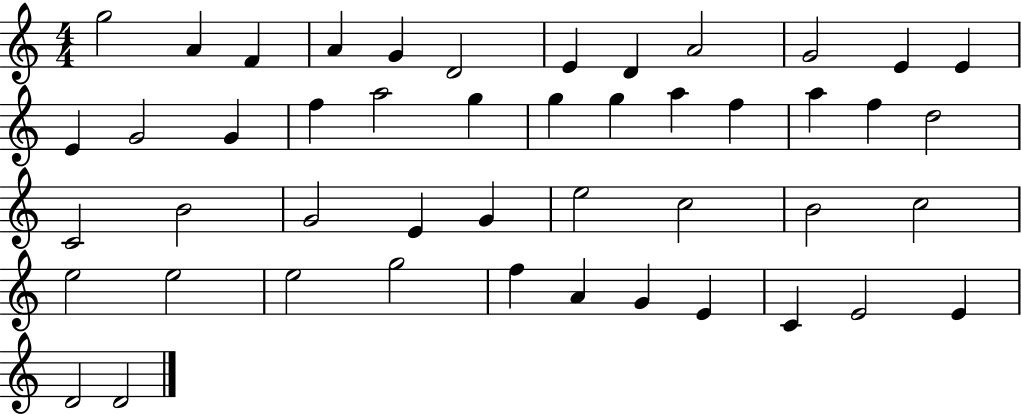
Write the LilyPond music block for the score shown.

{
  \clef treble
  \numericTimeSignature
  \time 4/4
  \key c \major
  g''2 a'4 f'4 | a'4 g'4 d'2 | e'4 d'4 a'2 | g'2 e'4 e'4 | \break e'4 g'2 g'4 | f''4 a''2 g''4 | g''4 g''4 a''4 f''4 | a''4 f''4 d''2 | \break c'2 b'2 | g'2 e'4 g'4 | e''2 c''2 | b'2 c''2 | \break e''2 e''2 | e''2 g''2 | f''4 a'4 g'4 e'4 | c'4 e'2 e'4 | \break d'2 d'2 | \bar "|."
}